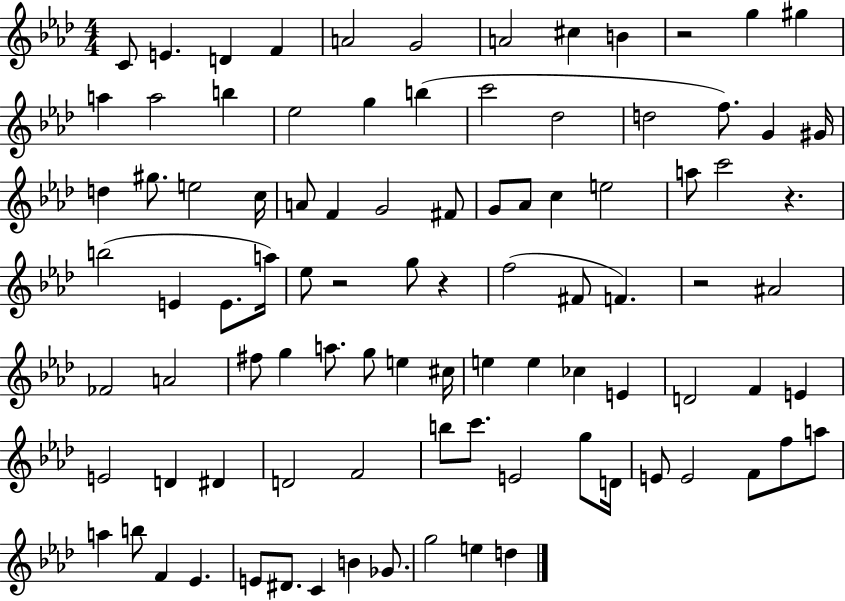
{
  \clef treble
  \numericTimeSignature
  \time 4/4
  \key aes \major
  c'8 e'4. d'4 f'4 | a'2 g'2 | a'2 cis''4 b'4 | r2 g''4 gis''4 | \break a''4 a''2 b''4 | ees''2 g''4 b''4( | c'''2 des''2 | d''2 f''8.) g'4 gis'16 | \break d''4 gis''8. e''2 c''16 | a'8 f'4 g'2 fis'8 | g'8 aes'8 c''4 e''2 | a''8 c'''2 r4. | \break b''2( e'4 e'8. a''16) | ees''8 r2 g''8 r4 | f''2( fis'8 f'4.) | r2 ais'2 | \break fes'2 a'2 | fis''8 g''4 a''8. g''8 e''4 cis''16 | e''4 e''4 ces''4 e'4 | d'2 f'4 e'4 | \break e'2 d'4 dis'4 | d'2 f'2 | b''8 c'''8. e'2 g''8 d'16 | e'8 e'2 f'8 f''8 a''8 | \break a''4 b''8 f'4 ees'4. | e'8 dis'8. c'4 b'4 ges'8. | g''2 e''4 d''4 | \bar "|."
}